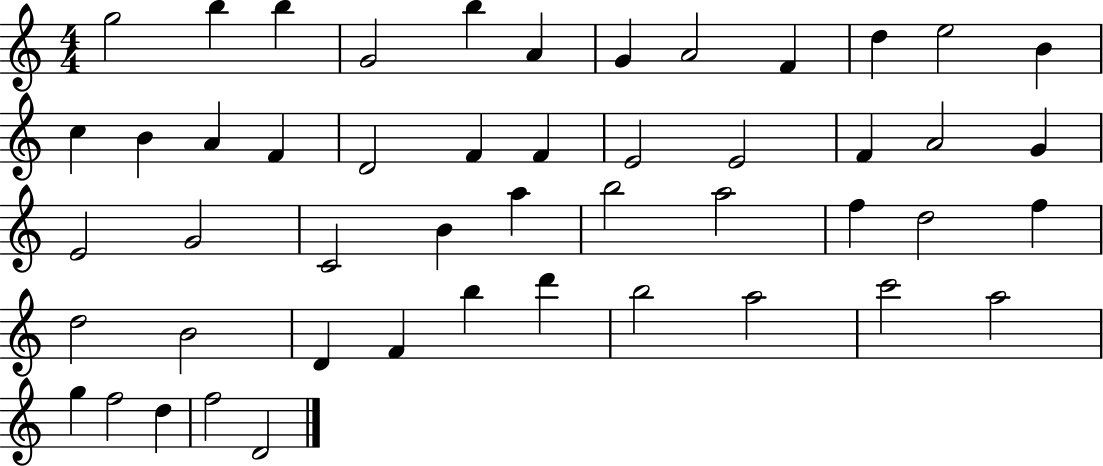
G5/h B5/q B5/q G4/h B5/q A4/q G4/q A4/h F4/q D5/q E5/h B4/q C5/q B4/q A4/q F4/q D4/h F4/q F4/q E4/h E4/h F4/q A4/h G4/q E4/h G4/h C4/h B4/q A5/q B5/h A5/h F5/q D5/h F5/q D5/h B4/h D4/q F4/q B5/q D6/q B5/h A5/h C6/h A5/h G5/q F5/h D5/q F5/h D4/h